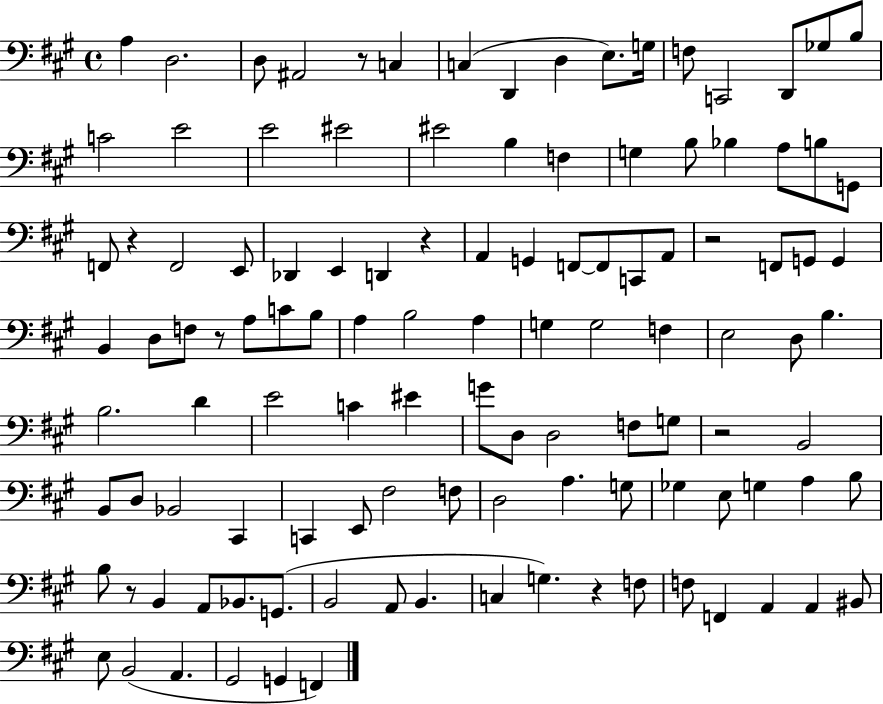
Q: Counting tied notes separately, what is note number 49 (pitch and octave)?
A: B3